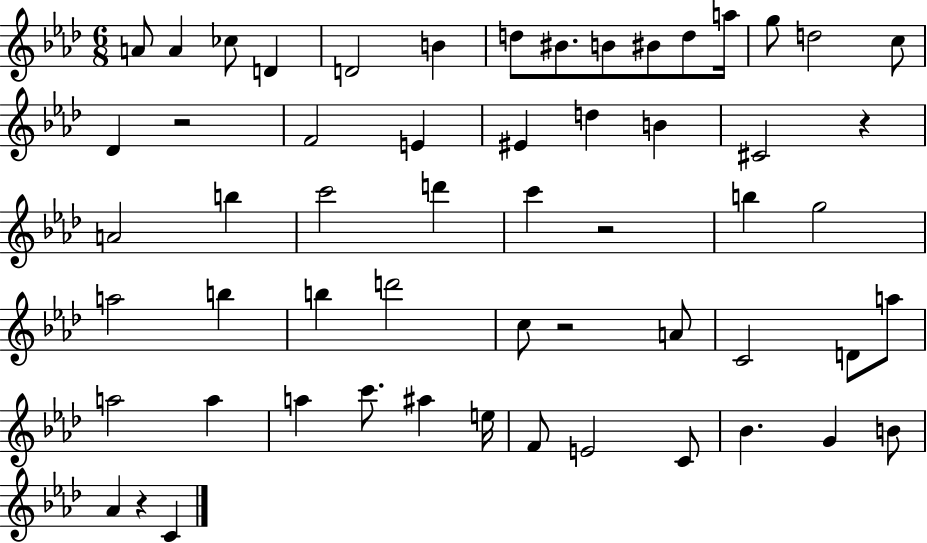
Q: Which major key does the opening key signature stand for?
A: Ab major